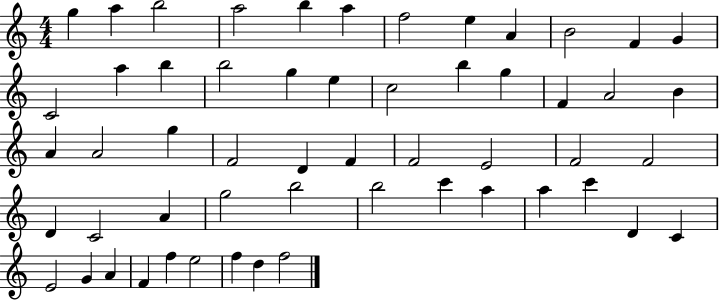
{
  \clef treble
  \numericTimeSignature
  \time 4/4
  \key c \major
  g''4 a''4 b''2 | a''2 b''4 a''4 | f''2 e''4 a'4 | b'2 f'4 g'4 | \break c'2 a''4 b''4 | b''2 g''4 e''4 | c''2 b''4 g''4 | f'4 a'2 b'4 | \break a'4 a'2 g''4 | f'2 d'4 f'4 | f'2 e'2 | f'2 f'2 | \break d'4 c'2 a'4 | g''2 b''2 | b''2 c'''4 a''4 | a''4 c'''4 d'4 c'4 | \break e'2 g'4 a'4 | f'4 f''4 e''2 | f''4 d''4 f''2 | \bar "|."
}